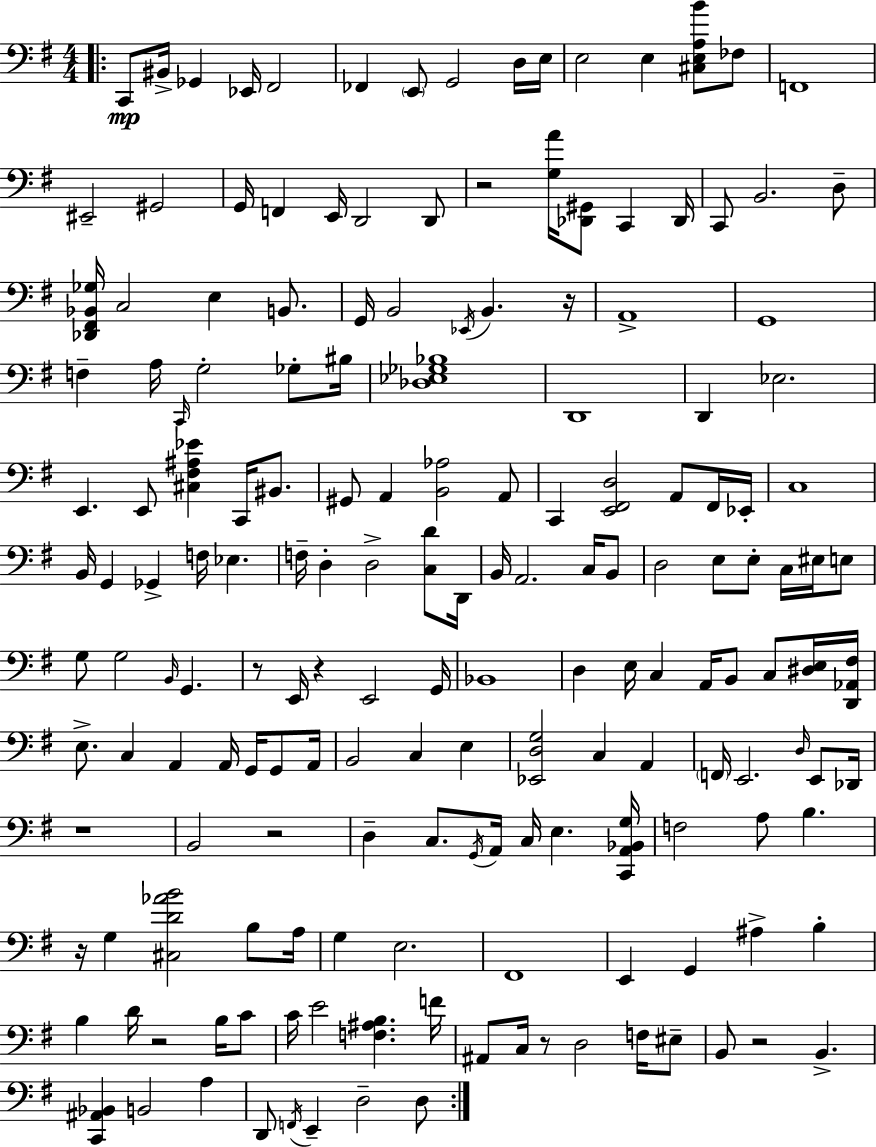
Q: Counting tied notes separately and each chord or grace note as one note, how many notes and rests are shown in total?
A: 173